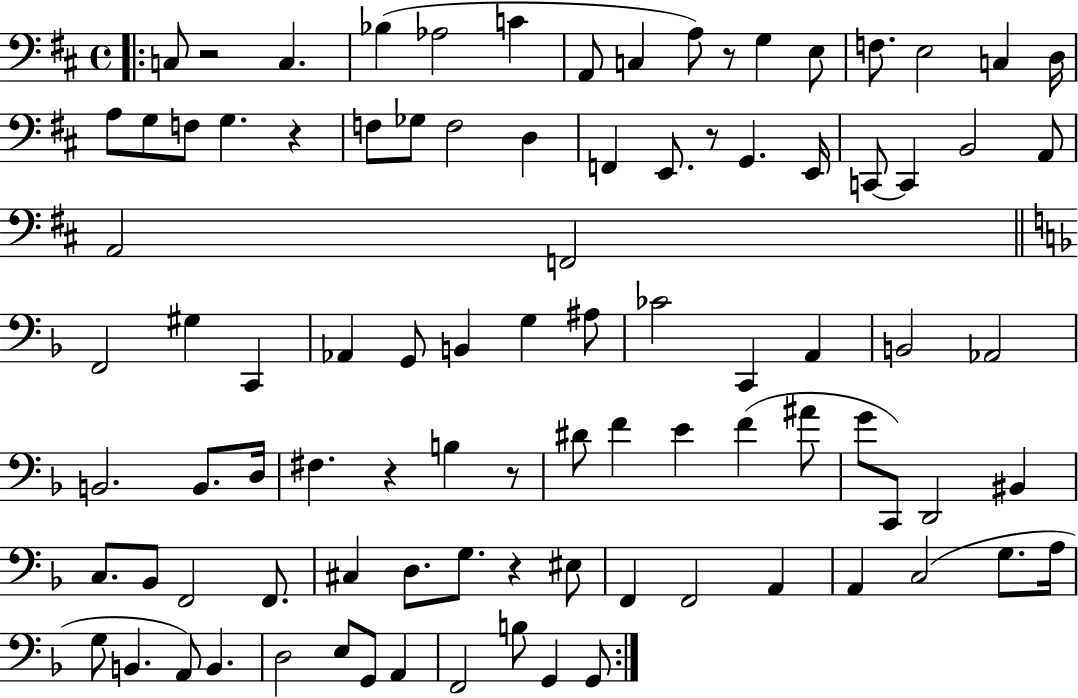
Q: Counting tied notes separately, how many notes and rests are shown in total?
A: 93